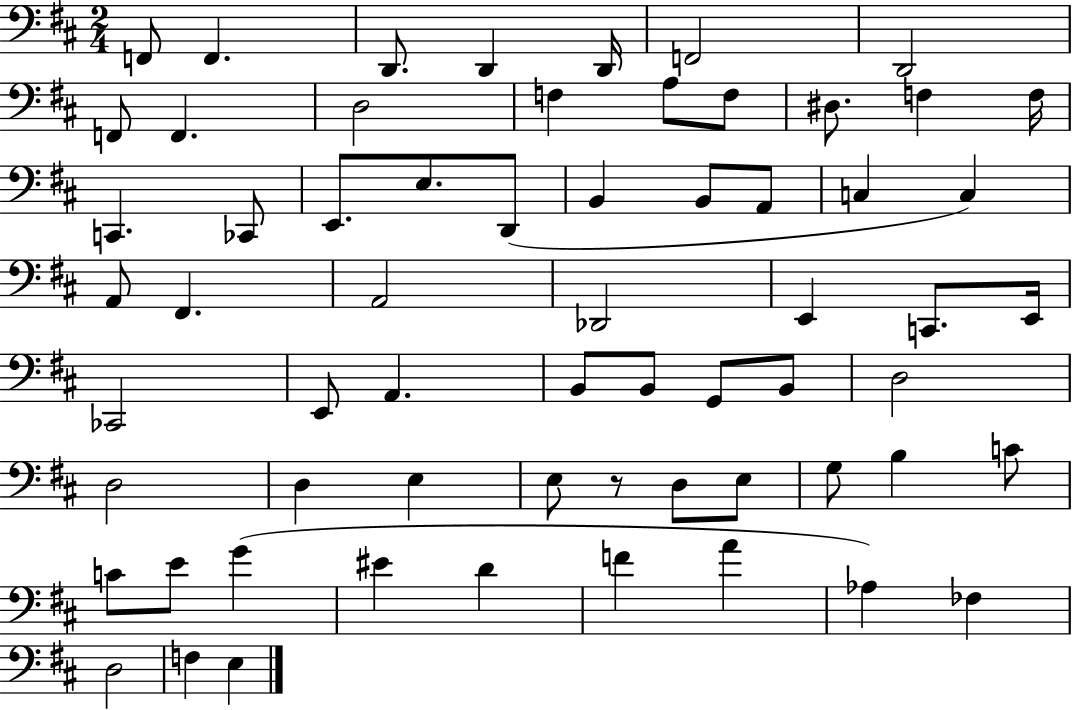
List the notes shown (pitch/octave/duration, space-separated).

F2/e F2/q. D2/e. D2/q D2/s F2/h D2/h F2/e F2/q. D3/h F3/q A3/e F3/e D#3/e. F3/q F3/s C2/q. Cb2/e E2/e. E3/e. D2/e B2/q B2/e A2/e C3/q C3/q A2/e F#2/q. A2/h Db2/h E2/q C2/e. E2/s Cb2/h E2/e A2/q. B2/e B2/e G2/e B2/e D3/h D3/h D3/q E3/q E3/e R/e D3/e E3/e G3/e B3/q C4/e C4/e E4/e G4/q E#4/q D4/q F4/q A4/q Ab3/q Fb3/q D3/h F3/q E3/q